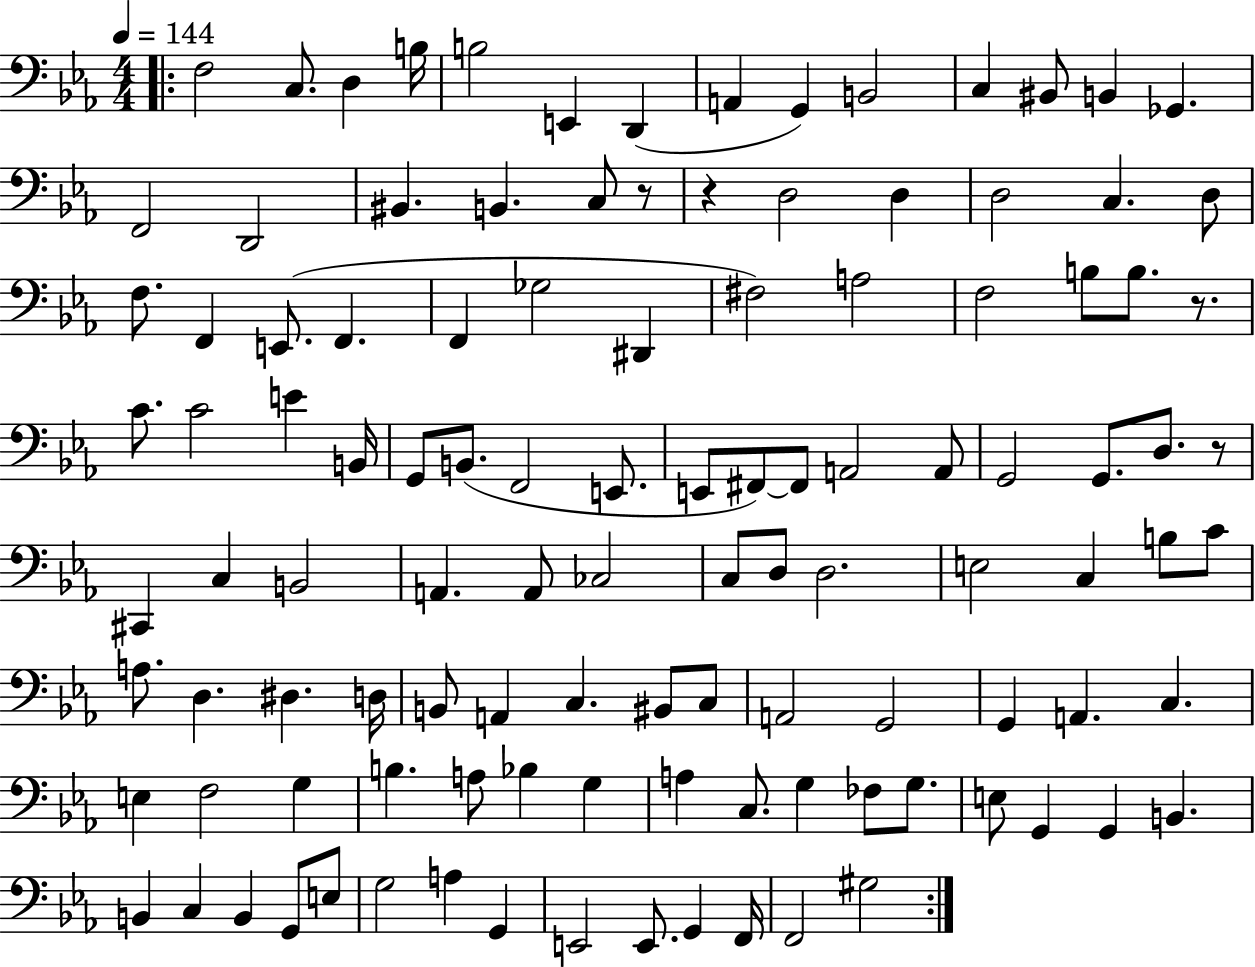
F3/h C3/e. D3/q B3/s B3/h E2/q D2/q A2/q G2/q B2/h C3/q B#2/e B2/q Gb2/q. F2/h D2/h B#2/q. B2/q. C3/e R/e R/q D3/h D3/q D3/h C3/q. D3/e F3/e. F2/q E2/e. F2/q. F2/q Gb3/h D#2/q F#3/h A3/h F3/h B3/e B3/e. R/e. C4/e. C4/h E4/q B2/s G2/e B2/e. F2/h E2/e. E2/e F#2/e F#2/e A2/h A2/e G2/h G2/e. D3/e. R/e C#2/q C3/q B2/h A2/q. A2/e Cb3/h C3/e D3/e D3/h. E3/h C3/q B3/e C4/e A3/e. D3/q. D#3/q. D3/s B2/e A2/q C3/q. B#2/e C3/e A2/h G2/h G2/q A2/q. C3/q. E3/q F3/h G3/q B3/q. A3/e Bb3/q G3/q A3/q C3/e. G3/q Fb3/e G3/e. E3/e G2/q G2/q B2/q. B2/q C3/q B2/q G2/e E3/e G3/h A3/q G2/q E2/h E2/e. G2/q F2/s F2/h G#3/h